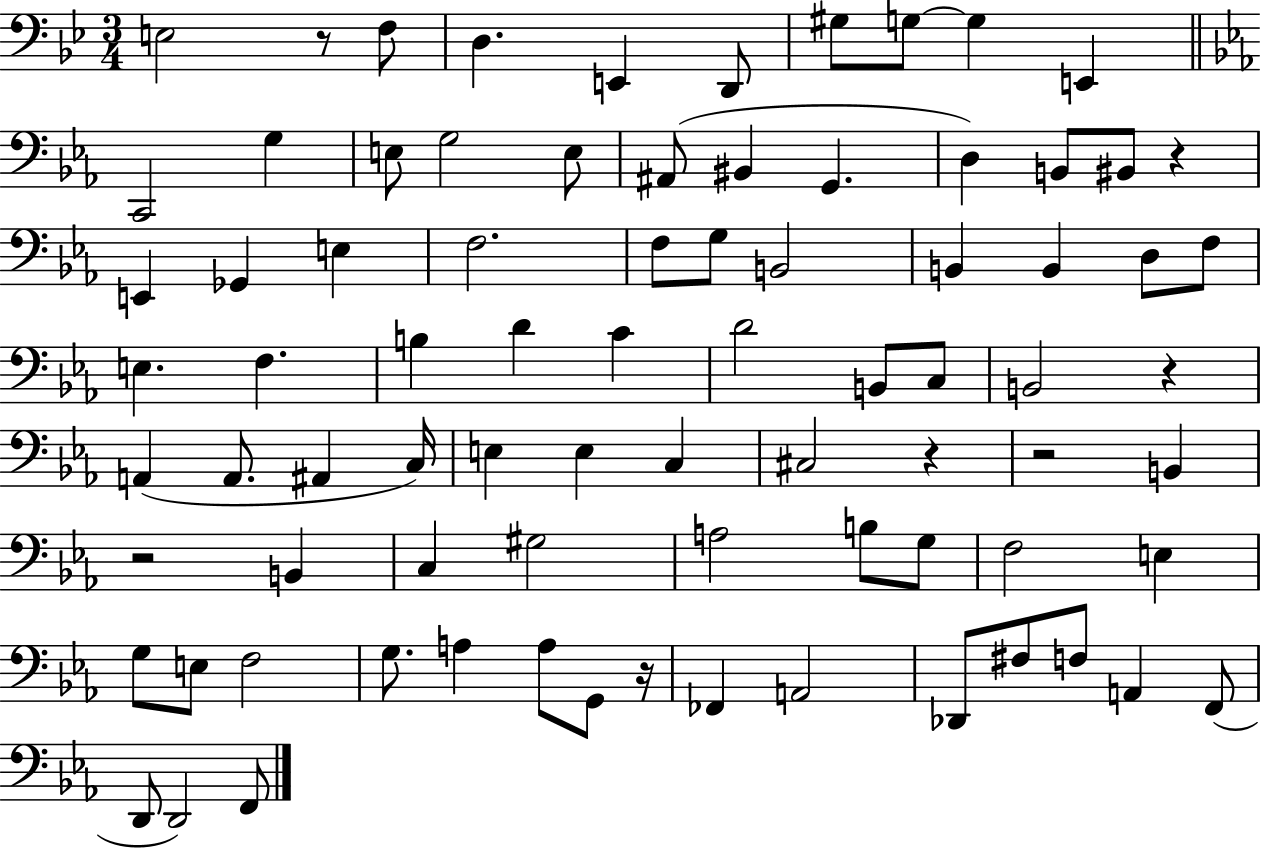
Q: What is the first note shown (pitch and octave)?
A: E3